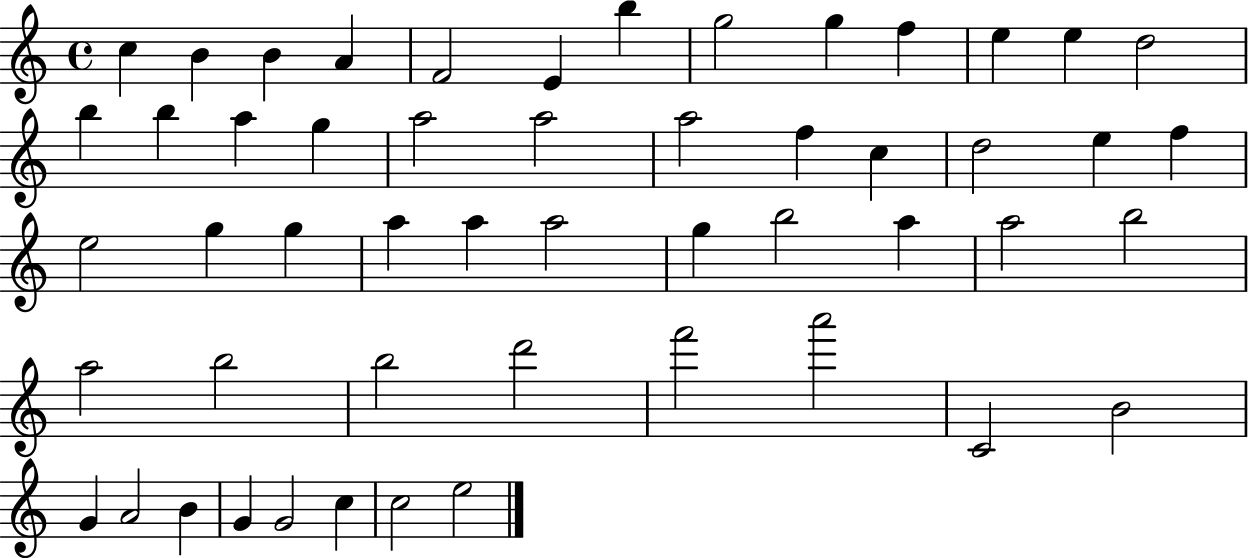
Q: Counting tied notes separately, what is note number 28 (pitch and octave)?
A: G5